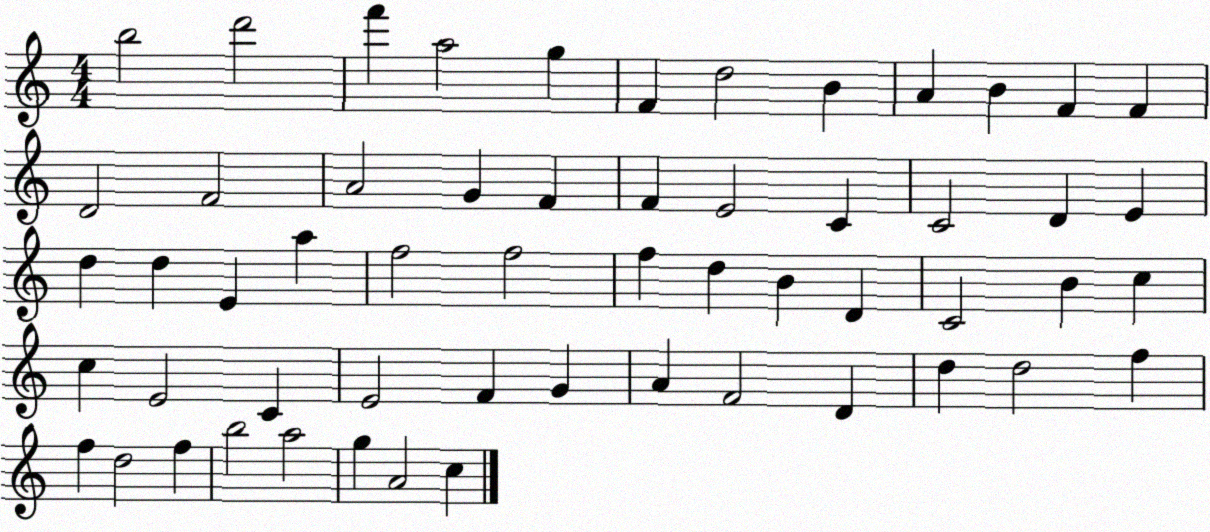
X:1
T:
M:4/4
L:1/8
K:C
b4 d'4 | f'2 a4 g2 | F2 d4 B2 | A2 B2 F2 F2 |
D4 F4 | A4 G2 F2 | F2 E4 C2 | C4 D2 E2 |
d2 d2 E2 a2 | f4 f4 | f2 d2 B2 D2 | C4 B2 c2 |
c2 E4 C2 | E4 F2 G2 | A2 F4 D2 | d2 d4 f2 |
f2 d4 f2 | b4 a4 | g2 A4 c2 |]